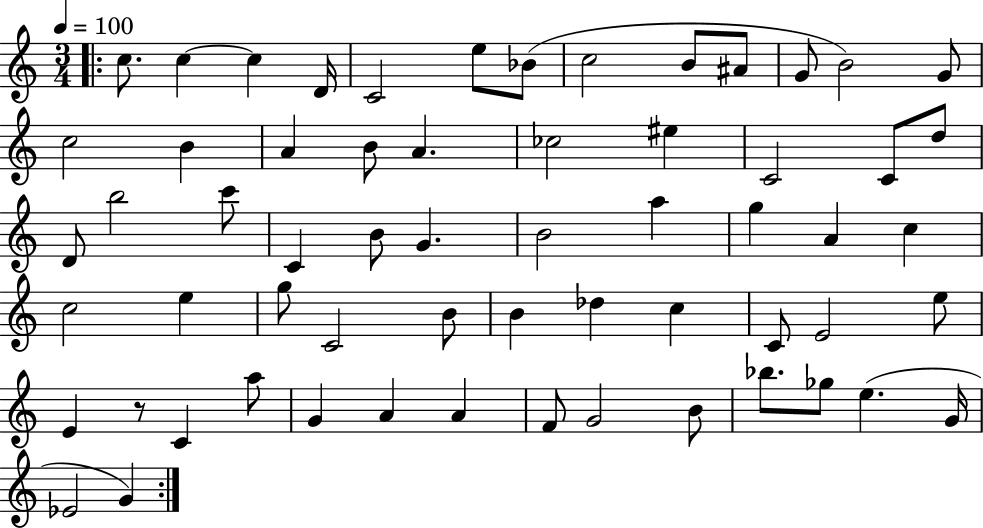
C5/e. C5/q C5/q D4/s C4/h E5/e Bb4/e C5/h B4/e A#4/e G4/e B4/h G4/e C5/h B4/q A4/q B4/e A4/q. Cb5/h E#5/q C4/h C4/e D5/e D4/e B5/h C6/e C4/q B4/e G4/q. B4/h A5/q G5/q A4/q C5/q C5/h E5/q G5/e C4/h B4/e B4/q Db5/q C5/q C4/e E4/h E5/e E4/q R/e C4/q A5/e G4/q A4/q A4/q F4/e G4/h B4/e Bb5/e. Gb5/e E5/q. G4/s Eb4/h G4/q